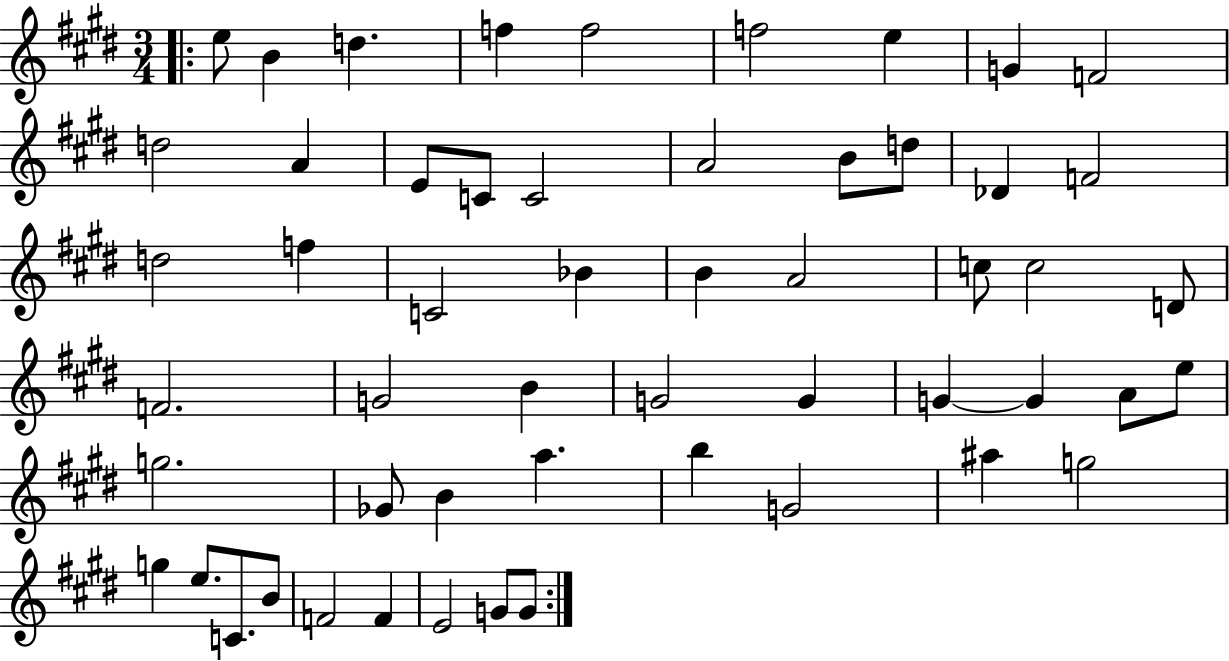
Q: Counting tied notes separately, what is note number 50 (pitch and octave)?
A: F4